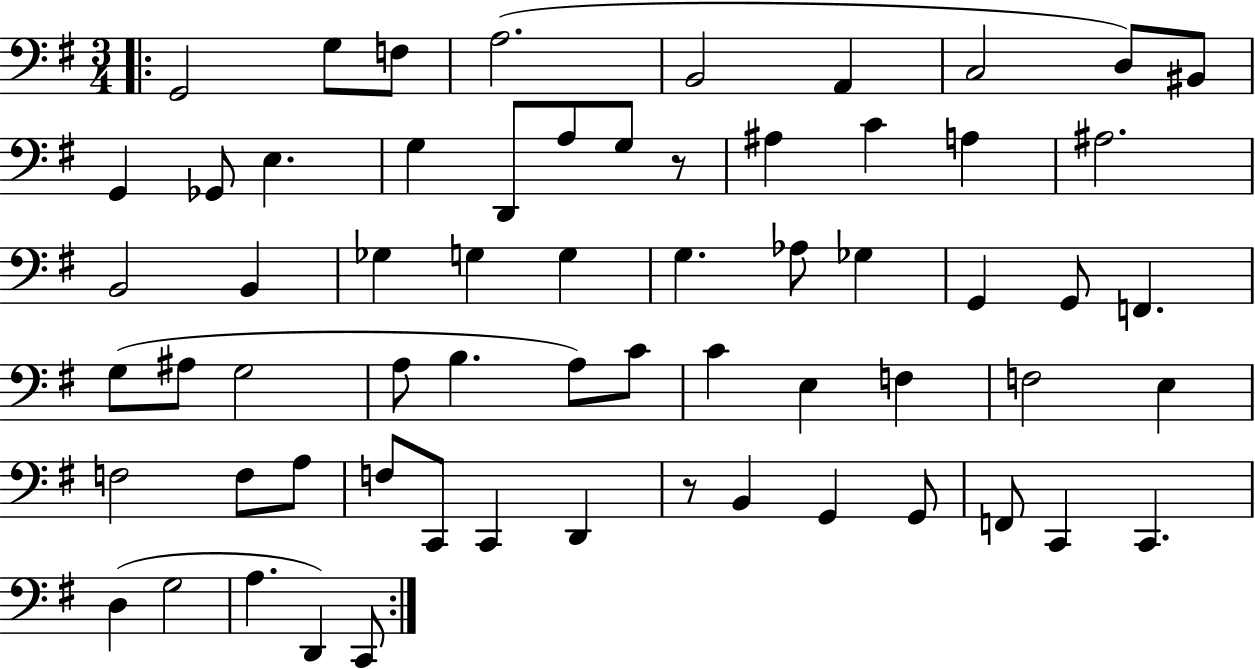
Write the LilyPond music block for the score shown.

{
  \clef bass
  \numericTimeSignature
  \time 3/4
  \key g \major
  \repeat volta 2 { \bar ".|:" g,2 g8 f8 | a2.( | b,2 a,4 | c2 d8) bis,8 | \break g,4 ges,8 e4. | g4 d,8 a8 g8 r8 | ais4 c'4 a4 | ais2. | \break b,2 b,4 | ges4 g4 g4 | g4. aes8 ges4 | g,4 g,8 f,4. | \break g8( ais8 g2 | a8 b4. a8) c'8 | c'4 e4 f4 | f2 e4 | \break f2 f8 a8 | f8 c,8 c,4 d,4 | r8 b,4 g,4 g,8 | f,8 c,4 c,4. | \break d4( g2 | a4. d,4) c,8 | }
}